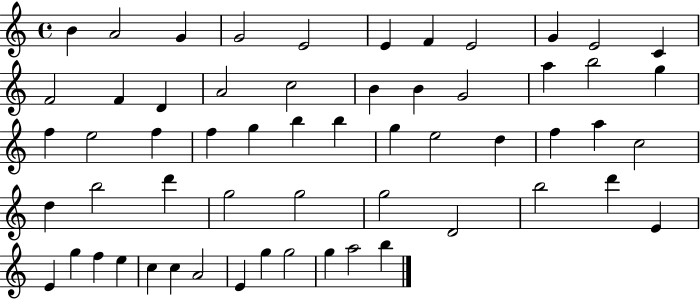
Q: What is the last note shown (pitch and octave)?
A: B5